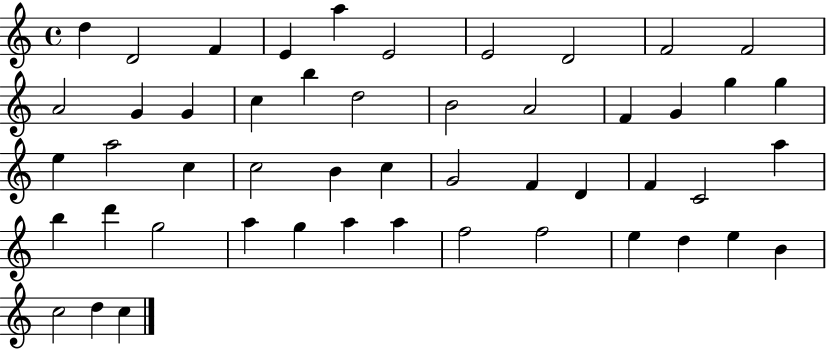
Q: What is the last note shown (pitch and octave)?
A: C5